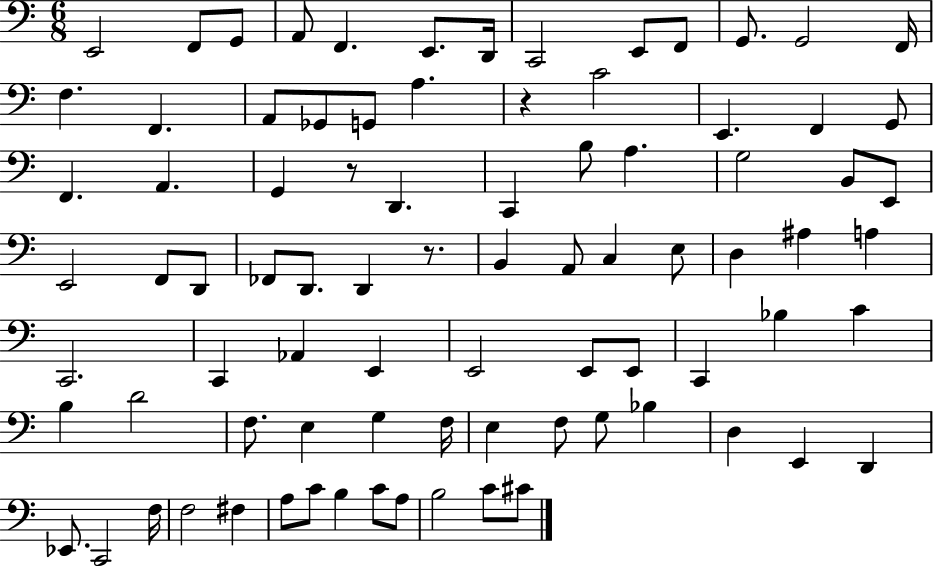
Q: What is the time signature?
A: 6/8